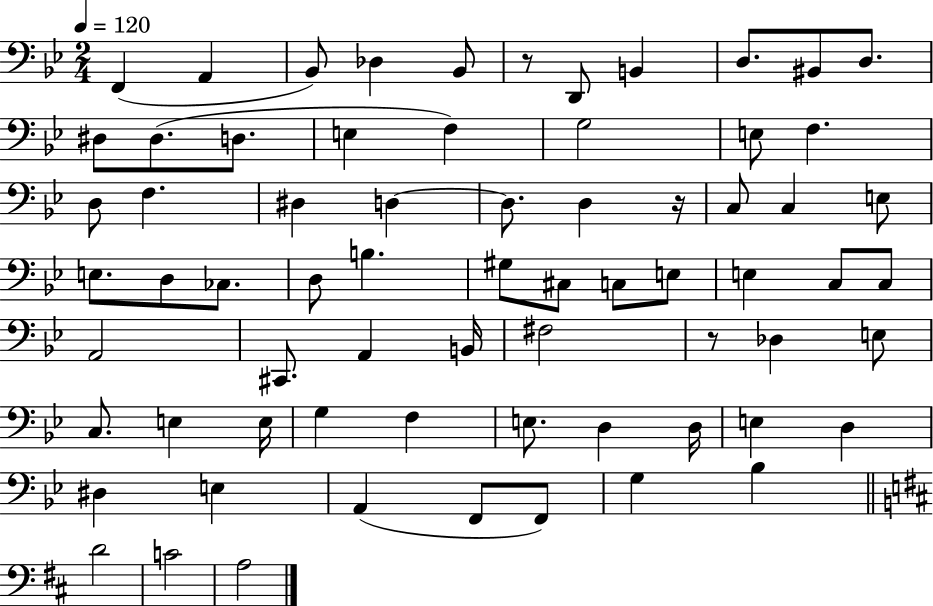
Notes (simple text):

F2/q A2/q Bb2/e Db3/q Bb2/e R/e D2/e B2/q D3/e. B#2/e D3/e. D#3/e D#3/e. D3/e. E3/q F3/q G3/h E3/e F3/q. D3/e F3/q. D#3/q D3/q D3/e. D3/q R/s C3/e C3/q E3/e E3/e. D3/e Cb3/e. D3/e B3/q. G#3/e C#3/e C3/e E3/e E3/q C3/e C3/e A2/h C#2/e. A2/q B2/s F#3/h R/e Db3/q E3/e C3/e. E3/q E3/s G3/q F3/q E3/e. D3/q D3/s E3/q D3/q D#3/q E3/q A2/q F2/e F2/e G3/q Bb3/q D4/h C4/h A3/h